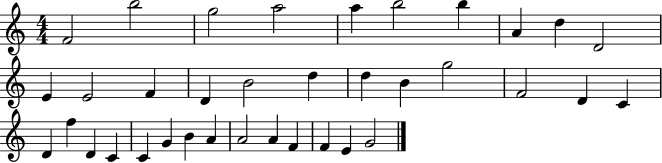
{
  \clef treble
  \numericTimeSignature
  \time 4/4
  \key c \major
  f'2 b''2 | g''2 a''2 | a''4 b''2 b''4 | a'4 d''4 d'2 | \break e'4 e'2 f'4 | d'4 b'2 d''4 | d''4 b'4 g''2 | f'2 d'4 c'4 | \break d'4 f''4 d'4 c'4 | c'4 g'4 b'4 a'4 | a'2 a'4 f'4 | f'4 e'4 g'2 | \break \bar "|."
}